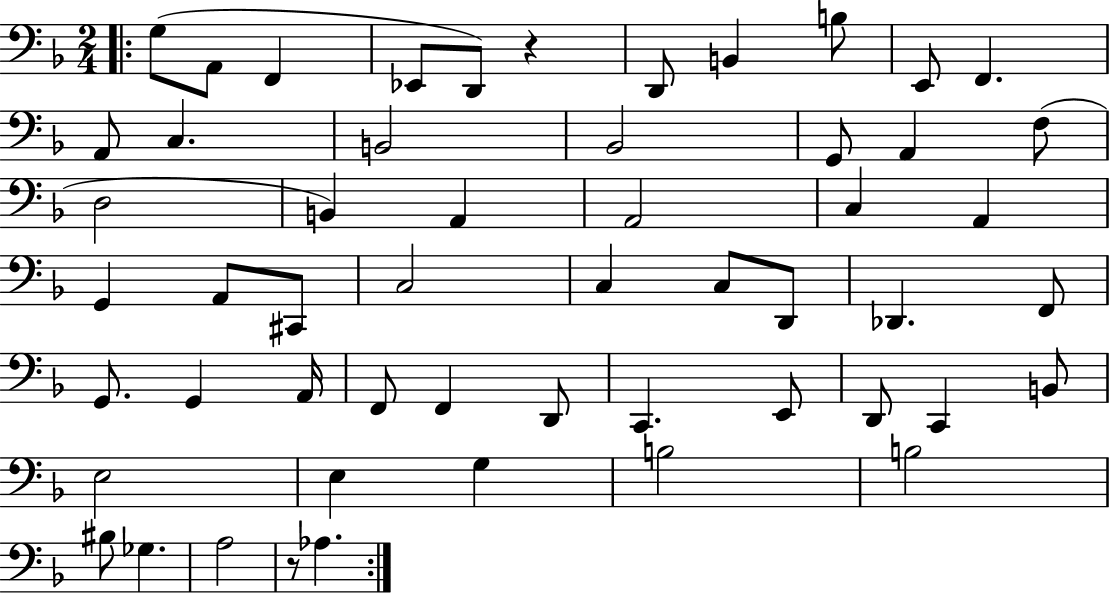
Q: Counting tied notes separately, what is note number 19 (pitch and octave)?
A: B2